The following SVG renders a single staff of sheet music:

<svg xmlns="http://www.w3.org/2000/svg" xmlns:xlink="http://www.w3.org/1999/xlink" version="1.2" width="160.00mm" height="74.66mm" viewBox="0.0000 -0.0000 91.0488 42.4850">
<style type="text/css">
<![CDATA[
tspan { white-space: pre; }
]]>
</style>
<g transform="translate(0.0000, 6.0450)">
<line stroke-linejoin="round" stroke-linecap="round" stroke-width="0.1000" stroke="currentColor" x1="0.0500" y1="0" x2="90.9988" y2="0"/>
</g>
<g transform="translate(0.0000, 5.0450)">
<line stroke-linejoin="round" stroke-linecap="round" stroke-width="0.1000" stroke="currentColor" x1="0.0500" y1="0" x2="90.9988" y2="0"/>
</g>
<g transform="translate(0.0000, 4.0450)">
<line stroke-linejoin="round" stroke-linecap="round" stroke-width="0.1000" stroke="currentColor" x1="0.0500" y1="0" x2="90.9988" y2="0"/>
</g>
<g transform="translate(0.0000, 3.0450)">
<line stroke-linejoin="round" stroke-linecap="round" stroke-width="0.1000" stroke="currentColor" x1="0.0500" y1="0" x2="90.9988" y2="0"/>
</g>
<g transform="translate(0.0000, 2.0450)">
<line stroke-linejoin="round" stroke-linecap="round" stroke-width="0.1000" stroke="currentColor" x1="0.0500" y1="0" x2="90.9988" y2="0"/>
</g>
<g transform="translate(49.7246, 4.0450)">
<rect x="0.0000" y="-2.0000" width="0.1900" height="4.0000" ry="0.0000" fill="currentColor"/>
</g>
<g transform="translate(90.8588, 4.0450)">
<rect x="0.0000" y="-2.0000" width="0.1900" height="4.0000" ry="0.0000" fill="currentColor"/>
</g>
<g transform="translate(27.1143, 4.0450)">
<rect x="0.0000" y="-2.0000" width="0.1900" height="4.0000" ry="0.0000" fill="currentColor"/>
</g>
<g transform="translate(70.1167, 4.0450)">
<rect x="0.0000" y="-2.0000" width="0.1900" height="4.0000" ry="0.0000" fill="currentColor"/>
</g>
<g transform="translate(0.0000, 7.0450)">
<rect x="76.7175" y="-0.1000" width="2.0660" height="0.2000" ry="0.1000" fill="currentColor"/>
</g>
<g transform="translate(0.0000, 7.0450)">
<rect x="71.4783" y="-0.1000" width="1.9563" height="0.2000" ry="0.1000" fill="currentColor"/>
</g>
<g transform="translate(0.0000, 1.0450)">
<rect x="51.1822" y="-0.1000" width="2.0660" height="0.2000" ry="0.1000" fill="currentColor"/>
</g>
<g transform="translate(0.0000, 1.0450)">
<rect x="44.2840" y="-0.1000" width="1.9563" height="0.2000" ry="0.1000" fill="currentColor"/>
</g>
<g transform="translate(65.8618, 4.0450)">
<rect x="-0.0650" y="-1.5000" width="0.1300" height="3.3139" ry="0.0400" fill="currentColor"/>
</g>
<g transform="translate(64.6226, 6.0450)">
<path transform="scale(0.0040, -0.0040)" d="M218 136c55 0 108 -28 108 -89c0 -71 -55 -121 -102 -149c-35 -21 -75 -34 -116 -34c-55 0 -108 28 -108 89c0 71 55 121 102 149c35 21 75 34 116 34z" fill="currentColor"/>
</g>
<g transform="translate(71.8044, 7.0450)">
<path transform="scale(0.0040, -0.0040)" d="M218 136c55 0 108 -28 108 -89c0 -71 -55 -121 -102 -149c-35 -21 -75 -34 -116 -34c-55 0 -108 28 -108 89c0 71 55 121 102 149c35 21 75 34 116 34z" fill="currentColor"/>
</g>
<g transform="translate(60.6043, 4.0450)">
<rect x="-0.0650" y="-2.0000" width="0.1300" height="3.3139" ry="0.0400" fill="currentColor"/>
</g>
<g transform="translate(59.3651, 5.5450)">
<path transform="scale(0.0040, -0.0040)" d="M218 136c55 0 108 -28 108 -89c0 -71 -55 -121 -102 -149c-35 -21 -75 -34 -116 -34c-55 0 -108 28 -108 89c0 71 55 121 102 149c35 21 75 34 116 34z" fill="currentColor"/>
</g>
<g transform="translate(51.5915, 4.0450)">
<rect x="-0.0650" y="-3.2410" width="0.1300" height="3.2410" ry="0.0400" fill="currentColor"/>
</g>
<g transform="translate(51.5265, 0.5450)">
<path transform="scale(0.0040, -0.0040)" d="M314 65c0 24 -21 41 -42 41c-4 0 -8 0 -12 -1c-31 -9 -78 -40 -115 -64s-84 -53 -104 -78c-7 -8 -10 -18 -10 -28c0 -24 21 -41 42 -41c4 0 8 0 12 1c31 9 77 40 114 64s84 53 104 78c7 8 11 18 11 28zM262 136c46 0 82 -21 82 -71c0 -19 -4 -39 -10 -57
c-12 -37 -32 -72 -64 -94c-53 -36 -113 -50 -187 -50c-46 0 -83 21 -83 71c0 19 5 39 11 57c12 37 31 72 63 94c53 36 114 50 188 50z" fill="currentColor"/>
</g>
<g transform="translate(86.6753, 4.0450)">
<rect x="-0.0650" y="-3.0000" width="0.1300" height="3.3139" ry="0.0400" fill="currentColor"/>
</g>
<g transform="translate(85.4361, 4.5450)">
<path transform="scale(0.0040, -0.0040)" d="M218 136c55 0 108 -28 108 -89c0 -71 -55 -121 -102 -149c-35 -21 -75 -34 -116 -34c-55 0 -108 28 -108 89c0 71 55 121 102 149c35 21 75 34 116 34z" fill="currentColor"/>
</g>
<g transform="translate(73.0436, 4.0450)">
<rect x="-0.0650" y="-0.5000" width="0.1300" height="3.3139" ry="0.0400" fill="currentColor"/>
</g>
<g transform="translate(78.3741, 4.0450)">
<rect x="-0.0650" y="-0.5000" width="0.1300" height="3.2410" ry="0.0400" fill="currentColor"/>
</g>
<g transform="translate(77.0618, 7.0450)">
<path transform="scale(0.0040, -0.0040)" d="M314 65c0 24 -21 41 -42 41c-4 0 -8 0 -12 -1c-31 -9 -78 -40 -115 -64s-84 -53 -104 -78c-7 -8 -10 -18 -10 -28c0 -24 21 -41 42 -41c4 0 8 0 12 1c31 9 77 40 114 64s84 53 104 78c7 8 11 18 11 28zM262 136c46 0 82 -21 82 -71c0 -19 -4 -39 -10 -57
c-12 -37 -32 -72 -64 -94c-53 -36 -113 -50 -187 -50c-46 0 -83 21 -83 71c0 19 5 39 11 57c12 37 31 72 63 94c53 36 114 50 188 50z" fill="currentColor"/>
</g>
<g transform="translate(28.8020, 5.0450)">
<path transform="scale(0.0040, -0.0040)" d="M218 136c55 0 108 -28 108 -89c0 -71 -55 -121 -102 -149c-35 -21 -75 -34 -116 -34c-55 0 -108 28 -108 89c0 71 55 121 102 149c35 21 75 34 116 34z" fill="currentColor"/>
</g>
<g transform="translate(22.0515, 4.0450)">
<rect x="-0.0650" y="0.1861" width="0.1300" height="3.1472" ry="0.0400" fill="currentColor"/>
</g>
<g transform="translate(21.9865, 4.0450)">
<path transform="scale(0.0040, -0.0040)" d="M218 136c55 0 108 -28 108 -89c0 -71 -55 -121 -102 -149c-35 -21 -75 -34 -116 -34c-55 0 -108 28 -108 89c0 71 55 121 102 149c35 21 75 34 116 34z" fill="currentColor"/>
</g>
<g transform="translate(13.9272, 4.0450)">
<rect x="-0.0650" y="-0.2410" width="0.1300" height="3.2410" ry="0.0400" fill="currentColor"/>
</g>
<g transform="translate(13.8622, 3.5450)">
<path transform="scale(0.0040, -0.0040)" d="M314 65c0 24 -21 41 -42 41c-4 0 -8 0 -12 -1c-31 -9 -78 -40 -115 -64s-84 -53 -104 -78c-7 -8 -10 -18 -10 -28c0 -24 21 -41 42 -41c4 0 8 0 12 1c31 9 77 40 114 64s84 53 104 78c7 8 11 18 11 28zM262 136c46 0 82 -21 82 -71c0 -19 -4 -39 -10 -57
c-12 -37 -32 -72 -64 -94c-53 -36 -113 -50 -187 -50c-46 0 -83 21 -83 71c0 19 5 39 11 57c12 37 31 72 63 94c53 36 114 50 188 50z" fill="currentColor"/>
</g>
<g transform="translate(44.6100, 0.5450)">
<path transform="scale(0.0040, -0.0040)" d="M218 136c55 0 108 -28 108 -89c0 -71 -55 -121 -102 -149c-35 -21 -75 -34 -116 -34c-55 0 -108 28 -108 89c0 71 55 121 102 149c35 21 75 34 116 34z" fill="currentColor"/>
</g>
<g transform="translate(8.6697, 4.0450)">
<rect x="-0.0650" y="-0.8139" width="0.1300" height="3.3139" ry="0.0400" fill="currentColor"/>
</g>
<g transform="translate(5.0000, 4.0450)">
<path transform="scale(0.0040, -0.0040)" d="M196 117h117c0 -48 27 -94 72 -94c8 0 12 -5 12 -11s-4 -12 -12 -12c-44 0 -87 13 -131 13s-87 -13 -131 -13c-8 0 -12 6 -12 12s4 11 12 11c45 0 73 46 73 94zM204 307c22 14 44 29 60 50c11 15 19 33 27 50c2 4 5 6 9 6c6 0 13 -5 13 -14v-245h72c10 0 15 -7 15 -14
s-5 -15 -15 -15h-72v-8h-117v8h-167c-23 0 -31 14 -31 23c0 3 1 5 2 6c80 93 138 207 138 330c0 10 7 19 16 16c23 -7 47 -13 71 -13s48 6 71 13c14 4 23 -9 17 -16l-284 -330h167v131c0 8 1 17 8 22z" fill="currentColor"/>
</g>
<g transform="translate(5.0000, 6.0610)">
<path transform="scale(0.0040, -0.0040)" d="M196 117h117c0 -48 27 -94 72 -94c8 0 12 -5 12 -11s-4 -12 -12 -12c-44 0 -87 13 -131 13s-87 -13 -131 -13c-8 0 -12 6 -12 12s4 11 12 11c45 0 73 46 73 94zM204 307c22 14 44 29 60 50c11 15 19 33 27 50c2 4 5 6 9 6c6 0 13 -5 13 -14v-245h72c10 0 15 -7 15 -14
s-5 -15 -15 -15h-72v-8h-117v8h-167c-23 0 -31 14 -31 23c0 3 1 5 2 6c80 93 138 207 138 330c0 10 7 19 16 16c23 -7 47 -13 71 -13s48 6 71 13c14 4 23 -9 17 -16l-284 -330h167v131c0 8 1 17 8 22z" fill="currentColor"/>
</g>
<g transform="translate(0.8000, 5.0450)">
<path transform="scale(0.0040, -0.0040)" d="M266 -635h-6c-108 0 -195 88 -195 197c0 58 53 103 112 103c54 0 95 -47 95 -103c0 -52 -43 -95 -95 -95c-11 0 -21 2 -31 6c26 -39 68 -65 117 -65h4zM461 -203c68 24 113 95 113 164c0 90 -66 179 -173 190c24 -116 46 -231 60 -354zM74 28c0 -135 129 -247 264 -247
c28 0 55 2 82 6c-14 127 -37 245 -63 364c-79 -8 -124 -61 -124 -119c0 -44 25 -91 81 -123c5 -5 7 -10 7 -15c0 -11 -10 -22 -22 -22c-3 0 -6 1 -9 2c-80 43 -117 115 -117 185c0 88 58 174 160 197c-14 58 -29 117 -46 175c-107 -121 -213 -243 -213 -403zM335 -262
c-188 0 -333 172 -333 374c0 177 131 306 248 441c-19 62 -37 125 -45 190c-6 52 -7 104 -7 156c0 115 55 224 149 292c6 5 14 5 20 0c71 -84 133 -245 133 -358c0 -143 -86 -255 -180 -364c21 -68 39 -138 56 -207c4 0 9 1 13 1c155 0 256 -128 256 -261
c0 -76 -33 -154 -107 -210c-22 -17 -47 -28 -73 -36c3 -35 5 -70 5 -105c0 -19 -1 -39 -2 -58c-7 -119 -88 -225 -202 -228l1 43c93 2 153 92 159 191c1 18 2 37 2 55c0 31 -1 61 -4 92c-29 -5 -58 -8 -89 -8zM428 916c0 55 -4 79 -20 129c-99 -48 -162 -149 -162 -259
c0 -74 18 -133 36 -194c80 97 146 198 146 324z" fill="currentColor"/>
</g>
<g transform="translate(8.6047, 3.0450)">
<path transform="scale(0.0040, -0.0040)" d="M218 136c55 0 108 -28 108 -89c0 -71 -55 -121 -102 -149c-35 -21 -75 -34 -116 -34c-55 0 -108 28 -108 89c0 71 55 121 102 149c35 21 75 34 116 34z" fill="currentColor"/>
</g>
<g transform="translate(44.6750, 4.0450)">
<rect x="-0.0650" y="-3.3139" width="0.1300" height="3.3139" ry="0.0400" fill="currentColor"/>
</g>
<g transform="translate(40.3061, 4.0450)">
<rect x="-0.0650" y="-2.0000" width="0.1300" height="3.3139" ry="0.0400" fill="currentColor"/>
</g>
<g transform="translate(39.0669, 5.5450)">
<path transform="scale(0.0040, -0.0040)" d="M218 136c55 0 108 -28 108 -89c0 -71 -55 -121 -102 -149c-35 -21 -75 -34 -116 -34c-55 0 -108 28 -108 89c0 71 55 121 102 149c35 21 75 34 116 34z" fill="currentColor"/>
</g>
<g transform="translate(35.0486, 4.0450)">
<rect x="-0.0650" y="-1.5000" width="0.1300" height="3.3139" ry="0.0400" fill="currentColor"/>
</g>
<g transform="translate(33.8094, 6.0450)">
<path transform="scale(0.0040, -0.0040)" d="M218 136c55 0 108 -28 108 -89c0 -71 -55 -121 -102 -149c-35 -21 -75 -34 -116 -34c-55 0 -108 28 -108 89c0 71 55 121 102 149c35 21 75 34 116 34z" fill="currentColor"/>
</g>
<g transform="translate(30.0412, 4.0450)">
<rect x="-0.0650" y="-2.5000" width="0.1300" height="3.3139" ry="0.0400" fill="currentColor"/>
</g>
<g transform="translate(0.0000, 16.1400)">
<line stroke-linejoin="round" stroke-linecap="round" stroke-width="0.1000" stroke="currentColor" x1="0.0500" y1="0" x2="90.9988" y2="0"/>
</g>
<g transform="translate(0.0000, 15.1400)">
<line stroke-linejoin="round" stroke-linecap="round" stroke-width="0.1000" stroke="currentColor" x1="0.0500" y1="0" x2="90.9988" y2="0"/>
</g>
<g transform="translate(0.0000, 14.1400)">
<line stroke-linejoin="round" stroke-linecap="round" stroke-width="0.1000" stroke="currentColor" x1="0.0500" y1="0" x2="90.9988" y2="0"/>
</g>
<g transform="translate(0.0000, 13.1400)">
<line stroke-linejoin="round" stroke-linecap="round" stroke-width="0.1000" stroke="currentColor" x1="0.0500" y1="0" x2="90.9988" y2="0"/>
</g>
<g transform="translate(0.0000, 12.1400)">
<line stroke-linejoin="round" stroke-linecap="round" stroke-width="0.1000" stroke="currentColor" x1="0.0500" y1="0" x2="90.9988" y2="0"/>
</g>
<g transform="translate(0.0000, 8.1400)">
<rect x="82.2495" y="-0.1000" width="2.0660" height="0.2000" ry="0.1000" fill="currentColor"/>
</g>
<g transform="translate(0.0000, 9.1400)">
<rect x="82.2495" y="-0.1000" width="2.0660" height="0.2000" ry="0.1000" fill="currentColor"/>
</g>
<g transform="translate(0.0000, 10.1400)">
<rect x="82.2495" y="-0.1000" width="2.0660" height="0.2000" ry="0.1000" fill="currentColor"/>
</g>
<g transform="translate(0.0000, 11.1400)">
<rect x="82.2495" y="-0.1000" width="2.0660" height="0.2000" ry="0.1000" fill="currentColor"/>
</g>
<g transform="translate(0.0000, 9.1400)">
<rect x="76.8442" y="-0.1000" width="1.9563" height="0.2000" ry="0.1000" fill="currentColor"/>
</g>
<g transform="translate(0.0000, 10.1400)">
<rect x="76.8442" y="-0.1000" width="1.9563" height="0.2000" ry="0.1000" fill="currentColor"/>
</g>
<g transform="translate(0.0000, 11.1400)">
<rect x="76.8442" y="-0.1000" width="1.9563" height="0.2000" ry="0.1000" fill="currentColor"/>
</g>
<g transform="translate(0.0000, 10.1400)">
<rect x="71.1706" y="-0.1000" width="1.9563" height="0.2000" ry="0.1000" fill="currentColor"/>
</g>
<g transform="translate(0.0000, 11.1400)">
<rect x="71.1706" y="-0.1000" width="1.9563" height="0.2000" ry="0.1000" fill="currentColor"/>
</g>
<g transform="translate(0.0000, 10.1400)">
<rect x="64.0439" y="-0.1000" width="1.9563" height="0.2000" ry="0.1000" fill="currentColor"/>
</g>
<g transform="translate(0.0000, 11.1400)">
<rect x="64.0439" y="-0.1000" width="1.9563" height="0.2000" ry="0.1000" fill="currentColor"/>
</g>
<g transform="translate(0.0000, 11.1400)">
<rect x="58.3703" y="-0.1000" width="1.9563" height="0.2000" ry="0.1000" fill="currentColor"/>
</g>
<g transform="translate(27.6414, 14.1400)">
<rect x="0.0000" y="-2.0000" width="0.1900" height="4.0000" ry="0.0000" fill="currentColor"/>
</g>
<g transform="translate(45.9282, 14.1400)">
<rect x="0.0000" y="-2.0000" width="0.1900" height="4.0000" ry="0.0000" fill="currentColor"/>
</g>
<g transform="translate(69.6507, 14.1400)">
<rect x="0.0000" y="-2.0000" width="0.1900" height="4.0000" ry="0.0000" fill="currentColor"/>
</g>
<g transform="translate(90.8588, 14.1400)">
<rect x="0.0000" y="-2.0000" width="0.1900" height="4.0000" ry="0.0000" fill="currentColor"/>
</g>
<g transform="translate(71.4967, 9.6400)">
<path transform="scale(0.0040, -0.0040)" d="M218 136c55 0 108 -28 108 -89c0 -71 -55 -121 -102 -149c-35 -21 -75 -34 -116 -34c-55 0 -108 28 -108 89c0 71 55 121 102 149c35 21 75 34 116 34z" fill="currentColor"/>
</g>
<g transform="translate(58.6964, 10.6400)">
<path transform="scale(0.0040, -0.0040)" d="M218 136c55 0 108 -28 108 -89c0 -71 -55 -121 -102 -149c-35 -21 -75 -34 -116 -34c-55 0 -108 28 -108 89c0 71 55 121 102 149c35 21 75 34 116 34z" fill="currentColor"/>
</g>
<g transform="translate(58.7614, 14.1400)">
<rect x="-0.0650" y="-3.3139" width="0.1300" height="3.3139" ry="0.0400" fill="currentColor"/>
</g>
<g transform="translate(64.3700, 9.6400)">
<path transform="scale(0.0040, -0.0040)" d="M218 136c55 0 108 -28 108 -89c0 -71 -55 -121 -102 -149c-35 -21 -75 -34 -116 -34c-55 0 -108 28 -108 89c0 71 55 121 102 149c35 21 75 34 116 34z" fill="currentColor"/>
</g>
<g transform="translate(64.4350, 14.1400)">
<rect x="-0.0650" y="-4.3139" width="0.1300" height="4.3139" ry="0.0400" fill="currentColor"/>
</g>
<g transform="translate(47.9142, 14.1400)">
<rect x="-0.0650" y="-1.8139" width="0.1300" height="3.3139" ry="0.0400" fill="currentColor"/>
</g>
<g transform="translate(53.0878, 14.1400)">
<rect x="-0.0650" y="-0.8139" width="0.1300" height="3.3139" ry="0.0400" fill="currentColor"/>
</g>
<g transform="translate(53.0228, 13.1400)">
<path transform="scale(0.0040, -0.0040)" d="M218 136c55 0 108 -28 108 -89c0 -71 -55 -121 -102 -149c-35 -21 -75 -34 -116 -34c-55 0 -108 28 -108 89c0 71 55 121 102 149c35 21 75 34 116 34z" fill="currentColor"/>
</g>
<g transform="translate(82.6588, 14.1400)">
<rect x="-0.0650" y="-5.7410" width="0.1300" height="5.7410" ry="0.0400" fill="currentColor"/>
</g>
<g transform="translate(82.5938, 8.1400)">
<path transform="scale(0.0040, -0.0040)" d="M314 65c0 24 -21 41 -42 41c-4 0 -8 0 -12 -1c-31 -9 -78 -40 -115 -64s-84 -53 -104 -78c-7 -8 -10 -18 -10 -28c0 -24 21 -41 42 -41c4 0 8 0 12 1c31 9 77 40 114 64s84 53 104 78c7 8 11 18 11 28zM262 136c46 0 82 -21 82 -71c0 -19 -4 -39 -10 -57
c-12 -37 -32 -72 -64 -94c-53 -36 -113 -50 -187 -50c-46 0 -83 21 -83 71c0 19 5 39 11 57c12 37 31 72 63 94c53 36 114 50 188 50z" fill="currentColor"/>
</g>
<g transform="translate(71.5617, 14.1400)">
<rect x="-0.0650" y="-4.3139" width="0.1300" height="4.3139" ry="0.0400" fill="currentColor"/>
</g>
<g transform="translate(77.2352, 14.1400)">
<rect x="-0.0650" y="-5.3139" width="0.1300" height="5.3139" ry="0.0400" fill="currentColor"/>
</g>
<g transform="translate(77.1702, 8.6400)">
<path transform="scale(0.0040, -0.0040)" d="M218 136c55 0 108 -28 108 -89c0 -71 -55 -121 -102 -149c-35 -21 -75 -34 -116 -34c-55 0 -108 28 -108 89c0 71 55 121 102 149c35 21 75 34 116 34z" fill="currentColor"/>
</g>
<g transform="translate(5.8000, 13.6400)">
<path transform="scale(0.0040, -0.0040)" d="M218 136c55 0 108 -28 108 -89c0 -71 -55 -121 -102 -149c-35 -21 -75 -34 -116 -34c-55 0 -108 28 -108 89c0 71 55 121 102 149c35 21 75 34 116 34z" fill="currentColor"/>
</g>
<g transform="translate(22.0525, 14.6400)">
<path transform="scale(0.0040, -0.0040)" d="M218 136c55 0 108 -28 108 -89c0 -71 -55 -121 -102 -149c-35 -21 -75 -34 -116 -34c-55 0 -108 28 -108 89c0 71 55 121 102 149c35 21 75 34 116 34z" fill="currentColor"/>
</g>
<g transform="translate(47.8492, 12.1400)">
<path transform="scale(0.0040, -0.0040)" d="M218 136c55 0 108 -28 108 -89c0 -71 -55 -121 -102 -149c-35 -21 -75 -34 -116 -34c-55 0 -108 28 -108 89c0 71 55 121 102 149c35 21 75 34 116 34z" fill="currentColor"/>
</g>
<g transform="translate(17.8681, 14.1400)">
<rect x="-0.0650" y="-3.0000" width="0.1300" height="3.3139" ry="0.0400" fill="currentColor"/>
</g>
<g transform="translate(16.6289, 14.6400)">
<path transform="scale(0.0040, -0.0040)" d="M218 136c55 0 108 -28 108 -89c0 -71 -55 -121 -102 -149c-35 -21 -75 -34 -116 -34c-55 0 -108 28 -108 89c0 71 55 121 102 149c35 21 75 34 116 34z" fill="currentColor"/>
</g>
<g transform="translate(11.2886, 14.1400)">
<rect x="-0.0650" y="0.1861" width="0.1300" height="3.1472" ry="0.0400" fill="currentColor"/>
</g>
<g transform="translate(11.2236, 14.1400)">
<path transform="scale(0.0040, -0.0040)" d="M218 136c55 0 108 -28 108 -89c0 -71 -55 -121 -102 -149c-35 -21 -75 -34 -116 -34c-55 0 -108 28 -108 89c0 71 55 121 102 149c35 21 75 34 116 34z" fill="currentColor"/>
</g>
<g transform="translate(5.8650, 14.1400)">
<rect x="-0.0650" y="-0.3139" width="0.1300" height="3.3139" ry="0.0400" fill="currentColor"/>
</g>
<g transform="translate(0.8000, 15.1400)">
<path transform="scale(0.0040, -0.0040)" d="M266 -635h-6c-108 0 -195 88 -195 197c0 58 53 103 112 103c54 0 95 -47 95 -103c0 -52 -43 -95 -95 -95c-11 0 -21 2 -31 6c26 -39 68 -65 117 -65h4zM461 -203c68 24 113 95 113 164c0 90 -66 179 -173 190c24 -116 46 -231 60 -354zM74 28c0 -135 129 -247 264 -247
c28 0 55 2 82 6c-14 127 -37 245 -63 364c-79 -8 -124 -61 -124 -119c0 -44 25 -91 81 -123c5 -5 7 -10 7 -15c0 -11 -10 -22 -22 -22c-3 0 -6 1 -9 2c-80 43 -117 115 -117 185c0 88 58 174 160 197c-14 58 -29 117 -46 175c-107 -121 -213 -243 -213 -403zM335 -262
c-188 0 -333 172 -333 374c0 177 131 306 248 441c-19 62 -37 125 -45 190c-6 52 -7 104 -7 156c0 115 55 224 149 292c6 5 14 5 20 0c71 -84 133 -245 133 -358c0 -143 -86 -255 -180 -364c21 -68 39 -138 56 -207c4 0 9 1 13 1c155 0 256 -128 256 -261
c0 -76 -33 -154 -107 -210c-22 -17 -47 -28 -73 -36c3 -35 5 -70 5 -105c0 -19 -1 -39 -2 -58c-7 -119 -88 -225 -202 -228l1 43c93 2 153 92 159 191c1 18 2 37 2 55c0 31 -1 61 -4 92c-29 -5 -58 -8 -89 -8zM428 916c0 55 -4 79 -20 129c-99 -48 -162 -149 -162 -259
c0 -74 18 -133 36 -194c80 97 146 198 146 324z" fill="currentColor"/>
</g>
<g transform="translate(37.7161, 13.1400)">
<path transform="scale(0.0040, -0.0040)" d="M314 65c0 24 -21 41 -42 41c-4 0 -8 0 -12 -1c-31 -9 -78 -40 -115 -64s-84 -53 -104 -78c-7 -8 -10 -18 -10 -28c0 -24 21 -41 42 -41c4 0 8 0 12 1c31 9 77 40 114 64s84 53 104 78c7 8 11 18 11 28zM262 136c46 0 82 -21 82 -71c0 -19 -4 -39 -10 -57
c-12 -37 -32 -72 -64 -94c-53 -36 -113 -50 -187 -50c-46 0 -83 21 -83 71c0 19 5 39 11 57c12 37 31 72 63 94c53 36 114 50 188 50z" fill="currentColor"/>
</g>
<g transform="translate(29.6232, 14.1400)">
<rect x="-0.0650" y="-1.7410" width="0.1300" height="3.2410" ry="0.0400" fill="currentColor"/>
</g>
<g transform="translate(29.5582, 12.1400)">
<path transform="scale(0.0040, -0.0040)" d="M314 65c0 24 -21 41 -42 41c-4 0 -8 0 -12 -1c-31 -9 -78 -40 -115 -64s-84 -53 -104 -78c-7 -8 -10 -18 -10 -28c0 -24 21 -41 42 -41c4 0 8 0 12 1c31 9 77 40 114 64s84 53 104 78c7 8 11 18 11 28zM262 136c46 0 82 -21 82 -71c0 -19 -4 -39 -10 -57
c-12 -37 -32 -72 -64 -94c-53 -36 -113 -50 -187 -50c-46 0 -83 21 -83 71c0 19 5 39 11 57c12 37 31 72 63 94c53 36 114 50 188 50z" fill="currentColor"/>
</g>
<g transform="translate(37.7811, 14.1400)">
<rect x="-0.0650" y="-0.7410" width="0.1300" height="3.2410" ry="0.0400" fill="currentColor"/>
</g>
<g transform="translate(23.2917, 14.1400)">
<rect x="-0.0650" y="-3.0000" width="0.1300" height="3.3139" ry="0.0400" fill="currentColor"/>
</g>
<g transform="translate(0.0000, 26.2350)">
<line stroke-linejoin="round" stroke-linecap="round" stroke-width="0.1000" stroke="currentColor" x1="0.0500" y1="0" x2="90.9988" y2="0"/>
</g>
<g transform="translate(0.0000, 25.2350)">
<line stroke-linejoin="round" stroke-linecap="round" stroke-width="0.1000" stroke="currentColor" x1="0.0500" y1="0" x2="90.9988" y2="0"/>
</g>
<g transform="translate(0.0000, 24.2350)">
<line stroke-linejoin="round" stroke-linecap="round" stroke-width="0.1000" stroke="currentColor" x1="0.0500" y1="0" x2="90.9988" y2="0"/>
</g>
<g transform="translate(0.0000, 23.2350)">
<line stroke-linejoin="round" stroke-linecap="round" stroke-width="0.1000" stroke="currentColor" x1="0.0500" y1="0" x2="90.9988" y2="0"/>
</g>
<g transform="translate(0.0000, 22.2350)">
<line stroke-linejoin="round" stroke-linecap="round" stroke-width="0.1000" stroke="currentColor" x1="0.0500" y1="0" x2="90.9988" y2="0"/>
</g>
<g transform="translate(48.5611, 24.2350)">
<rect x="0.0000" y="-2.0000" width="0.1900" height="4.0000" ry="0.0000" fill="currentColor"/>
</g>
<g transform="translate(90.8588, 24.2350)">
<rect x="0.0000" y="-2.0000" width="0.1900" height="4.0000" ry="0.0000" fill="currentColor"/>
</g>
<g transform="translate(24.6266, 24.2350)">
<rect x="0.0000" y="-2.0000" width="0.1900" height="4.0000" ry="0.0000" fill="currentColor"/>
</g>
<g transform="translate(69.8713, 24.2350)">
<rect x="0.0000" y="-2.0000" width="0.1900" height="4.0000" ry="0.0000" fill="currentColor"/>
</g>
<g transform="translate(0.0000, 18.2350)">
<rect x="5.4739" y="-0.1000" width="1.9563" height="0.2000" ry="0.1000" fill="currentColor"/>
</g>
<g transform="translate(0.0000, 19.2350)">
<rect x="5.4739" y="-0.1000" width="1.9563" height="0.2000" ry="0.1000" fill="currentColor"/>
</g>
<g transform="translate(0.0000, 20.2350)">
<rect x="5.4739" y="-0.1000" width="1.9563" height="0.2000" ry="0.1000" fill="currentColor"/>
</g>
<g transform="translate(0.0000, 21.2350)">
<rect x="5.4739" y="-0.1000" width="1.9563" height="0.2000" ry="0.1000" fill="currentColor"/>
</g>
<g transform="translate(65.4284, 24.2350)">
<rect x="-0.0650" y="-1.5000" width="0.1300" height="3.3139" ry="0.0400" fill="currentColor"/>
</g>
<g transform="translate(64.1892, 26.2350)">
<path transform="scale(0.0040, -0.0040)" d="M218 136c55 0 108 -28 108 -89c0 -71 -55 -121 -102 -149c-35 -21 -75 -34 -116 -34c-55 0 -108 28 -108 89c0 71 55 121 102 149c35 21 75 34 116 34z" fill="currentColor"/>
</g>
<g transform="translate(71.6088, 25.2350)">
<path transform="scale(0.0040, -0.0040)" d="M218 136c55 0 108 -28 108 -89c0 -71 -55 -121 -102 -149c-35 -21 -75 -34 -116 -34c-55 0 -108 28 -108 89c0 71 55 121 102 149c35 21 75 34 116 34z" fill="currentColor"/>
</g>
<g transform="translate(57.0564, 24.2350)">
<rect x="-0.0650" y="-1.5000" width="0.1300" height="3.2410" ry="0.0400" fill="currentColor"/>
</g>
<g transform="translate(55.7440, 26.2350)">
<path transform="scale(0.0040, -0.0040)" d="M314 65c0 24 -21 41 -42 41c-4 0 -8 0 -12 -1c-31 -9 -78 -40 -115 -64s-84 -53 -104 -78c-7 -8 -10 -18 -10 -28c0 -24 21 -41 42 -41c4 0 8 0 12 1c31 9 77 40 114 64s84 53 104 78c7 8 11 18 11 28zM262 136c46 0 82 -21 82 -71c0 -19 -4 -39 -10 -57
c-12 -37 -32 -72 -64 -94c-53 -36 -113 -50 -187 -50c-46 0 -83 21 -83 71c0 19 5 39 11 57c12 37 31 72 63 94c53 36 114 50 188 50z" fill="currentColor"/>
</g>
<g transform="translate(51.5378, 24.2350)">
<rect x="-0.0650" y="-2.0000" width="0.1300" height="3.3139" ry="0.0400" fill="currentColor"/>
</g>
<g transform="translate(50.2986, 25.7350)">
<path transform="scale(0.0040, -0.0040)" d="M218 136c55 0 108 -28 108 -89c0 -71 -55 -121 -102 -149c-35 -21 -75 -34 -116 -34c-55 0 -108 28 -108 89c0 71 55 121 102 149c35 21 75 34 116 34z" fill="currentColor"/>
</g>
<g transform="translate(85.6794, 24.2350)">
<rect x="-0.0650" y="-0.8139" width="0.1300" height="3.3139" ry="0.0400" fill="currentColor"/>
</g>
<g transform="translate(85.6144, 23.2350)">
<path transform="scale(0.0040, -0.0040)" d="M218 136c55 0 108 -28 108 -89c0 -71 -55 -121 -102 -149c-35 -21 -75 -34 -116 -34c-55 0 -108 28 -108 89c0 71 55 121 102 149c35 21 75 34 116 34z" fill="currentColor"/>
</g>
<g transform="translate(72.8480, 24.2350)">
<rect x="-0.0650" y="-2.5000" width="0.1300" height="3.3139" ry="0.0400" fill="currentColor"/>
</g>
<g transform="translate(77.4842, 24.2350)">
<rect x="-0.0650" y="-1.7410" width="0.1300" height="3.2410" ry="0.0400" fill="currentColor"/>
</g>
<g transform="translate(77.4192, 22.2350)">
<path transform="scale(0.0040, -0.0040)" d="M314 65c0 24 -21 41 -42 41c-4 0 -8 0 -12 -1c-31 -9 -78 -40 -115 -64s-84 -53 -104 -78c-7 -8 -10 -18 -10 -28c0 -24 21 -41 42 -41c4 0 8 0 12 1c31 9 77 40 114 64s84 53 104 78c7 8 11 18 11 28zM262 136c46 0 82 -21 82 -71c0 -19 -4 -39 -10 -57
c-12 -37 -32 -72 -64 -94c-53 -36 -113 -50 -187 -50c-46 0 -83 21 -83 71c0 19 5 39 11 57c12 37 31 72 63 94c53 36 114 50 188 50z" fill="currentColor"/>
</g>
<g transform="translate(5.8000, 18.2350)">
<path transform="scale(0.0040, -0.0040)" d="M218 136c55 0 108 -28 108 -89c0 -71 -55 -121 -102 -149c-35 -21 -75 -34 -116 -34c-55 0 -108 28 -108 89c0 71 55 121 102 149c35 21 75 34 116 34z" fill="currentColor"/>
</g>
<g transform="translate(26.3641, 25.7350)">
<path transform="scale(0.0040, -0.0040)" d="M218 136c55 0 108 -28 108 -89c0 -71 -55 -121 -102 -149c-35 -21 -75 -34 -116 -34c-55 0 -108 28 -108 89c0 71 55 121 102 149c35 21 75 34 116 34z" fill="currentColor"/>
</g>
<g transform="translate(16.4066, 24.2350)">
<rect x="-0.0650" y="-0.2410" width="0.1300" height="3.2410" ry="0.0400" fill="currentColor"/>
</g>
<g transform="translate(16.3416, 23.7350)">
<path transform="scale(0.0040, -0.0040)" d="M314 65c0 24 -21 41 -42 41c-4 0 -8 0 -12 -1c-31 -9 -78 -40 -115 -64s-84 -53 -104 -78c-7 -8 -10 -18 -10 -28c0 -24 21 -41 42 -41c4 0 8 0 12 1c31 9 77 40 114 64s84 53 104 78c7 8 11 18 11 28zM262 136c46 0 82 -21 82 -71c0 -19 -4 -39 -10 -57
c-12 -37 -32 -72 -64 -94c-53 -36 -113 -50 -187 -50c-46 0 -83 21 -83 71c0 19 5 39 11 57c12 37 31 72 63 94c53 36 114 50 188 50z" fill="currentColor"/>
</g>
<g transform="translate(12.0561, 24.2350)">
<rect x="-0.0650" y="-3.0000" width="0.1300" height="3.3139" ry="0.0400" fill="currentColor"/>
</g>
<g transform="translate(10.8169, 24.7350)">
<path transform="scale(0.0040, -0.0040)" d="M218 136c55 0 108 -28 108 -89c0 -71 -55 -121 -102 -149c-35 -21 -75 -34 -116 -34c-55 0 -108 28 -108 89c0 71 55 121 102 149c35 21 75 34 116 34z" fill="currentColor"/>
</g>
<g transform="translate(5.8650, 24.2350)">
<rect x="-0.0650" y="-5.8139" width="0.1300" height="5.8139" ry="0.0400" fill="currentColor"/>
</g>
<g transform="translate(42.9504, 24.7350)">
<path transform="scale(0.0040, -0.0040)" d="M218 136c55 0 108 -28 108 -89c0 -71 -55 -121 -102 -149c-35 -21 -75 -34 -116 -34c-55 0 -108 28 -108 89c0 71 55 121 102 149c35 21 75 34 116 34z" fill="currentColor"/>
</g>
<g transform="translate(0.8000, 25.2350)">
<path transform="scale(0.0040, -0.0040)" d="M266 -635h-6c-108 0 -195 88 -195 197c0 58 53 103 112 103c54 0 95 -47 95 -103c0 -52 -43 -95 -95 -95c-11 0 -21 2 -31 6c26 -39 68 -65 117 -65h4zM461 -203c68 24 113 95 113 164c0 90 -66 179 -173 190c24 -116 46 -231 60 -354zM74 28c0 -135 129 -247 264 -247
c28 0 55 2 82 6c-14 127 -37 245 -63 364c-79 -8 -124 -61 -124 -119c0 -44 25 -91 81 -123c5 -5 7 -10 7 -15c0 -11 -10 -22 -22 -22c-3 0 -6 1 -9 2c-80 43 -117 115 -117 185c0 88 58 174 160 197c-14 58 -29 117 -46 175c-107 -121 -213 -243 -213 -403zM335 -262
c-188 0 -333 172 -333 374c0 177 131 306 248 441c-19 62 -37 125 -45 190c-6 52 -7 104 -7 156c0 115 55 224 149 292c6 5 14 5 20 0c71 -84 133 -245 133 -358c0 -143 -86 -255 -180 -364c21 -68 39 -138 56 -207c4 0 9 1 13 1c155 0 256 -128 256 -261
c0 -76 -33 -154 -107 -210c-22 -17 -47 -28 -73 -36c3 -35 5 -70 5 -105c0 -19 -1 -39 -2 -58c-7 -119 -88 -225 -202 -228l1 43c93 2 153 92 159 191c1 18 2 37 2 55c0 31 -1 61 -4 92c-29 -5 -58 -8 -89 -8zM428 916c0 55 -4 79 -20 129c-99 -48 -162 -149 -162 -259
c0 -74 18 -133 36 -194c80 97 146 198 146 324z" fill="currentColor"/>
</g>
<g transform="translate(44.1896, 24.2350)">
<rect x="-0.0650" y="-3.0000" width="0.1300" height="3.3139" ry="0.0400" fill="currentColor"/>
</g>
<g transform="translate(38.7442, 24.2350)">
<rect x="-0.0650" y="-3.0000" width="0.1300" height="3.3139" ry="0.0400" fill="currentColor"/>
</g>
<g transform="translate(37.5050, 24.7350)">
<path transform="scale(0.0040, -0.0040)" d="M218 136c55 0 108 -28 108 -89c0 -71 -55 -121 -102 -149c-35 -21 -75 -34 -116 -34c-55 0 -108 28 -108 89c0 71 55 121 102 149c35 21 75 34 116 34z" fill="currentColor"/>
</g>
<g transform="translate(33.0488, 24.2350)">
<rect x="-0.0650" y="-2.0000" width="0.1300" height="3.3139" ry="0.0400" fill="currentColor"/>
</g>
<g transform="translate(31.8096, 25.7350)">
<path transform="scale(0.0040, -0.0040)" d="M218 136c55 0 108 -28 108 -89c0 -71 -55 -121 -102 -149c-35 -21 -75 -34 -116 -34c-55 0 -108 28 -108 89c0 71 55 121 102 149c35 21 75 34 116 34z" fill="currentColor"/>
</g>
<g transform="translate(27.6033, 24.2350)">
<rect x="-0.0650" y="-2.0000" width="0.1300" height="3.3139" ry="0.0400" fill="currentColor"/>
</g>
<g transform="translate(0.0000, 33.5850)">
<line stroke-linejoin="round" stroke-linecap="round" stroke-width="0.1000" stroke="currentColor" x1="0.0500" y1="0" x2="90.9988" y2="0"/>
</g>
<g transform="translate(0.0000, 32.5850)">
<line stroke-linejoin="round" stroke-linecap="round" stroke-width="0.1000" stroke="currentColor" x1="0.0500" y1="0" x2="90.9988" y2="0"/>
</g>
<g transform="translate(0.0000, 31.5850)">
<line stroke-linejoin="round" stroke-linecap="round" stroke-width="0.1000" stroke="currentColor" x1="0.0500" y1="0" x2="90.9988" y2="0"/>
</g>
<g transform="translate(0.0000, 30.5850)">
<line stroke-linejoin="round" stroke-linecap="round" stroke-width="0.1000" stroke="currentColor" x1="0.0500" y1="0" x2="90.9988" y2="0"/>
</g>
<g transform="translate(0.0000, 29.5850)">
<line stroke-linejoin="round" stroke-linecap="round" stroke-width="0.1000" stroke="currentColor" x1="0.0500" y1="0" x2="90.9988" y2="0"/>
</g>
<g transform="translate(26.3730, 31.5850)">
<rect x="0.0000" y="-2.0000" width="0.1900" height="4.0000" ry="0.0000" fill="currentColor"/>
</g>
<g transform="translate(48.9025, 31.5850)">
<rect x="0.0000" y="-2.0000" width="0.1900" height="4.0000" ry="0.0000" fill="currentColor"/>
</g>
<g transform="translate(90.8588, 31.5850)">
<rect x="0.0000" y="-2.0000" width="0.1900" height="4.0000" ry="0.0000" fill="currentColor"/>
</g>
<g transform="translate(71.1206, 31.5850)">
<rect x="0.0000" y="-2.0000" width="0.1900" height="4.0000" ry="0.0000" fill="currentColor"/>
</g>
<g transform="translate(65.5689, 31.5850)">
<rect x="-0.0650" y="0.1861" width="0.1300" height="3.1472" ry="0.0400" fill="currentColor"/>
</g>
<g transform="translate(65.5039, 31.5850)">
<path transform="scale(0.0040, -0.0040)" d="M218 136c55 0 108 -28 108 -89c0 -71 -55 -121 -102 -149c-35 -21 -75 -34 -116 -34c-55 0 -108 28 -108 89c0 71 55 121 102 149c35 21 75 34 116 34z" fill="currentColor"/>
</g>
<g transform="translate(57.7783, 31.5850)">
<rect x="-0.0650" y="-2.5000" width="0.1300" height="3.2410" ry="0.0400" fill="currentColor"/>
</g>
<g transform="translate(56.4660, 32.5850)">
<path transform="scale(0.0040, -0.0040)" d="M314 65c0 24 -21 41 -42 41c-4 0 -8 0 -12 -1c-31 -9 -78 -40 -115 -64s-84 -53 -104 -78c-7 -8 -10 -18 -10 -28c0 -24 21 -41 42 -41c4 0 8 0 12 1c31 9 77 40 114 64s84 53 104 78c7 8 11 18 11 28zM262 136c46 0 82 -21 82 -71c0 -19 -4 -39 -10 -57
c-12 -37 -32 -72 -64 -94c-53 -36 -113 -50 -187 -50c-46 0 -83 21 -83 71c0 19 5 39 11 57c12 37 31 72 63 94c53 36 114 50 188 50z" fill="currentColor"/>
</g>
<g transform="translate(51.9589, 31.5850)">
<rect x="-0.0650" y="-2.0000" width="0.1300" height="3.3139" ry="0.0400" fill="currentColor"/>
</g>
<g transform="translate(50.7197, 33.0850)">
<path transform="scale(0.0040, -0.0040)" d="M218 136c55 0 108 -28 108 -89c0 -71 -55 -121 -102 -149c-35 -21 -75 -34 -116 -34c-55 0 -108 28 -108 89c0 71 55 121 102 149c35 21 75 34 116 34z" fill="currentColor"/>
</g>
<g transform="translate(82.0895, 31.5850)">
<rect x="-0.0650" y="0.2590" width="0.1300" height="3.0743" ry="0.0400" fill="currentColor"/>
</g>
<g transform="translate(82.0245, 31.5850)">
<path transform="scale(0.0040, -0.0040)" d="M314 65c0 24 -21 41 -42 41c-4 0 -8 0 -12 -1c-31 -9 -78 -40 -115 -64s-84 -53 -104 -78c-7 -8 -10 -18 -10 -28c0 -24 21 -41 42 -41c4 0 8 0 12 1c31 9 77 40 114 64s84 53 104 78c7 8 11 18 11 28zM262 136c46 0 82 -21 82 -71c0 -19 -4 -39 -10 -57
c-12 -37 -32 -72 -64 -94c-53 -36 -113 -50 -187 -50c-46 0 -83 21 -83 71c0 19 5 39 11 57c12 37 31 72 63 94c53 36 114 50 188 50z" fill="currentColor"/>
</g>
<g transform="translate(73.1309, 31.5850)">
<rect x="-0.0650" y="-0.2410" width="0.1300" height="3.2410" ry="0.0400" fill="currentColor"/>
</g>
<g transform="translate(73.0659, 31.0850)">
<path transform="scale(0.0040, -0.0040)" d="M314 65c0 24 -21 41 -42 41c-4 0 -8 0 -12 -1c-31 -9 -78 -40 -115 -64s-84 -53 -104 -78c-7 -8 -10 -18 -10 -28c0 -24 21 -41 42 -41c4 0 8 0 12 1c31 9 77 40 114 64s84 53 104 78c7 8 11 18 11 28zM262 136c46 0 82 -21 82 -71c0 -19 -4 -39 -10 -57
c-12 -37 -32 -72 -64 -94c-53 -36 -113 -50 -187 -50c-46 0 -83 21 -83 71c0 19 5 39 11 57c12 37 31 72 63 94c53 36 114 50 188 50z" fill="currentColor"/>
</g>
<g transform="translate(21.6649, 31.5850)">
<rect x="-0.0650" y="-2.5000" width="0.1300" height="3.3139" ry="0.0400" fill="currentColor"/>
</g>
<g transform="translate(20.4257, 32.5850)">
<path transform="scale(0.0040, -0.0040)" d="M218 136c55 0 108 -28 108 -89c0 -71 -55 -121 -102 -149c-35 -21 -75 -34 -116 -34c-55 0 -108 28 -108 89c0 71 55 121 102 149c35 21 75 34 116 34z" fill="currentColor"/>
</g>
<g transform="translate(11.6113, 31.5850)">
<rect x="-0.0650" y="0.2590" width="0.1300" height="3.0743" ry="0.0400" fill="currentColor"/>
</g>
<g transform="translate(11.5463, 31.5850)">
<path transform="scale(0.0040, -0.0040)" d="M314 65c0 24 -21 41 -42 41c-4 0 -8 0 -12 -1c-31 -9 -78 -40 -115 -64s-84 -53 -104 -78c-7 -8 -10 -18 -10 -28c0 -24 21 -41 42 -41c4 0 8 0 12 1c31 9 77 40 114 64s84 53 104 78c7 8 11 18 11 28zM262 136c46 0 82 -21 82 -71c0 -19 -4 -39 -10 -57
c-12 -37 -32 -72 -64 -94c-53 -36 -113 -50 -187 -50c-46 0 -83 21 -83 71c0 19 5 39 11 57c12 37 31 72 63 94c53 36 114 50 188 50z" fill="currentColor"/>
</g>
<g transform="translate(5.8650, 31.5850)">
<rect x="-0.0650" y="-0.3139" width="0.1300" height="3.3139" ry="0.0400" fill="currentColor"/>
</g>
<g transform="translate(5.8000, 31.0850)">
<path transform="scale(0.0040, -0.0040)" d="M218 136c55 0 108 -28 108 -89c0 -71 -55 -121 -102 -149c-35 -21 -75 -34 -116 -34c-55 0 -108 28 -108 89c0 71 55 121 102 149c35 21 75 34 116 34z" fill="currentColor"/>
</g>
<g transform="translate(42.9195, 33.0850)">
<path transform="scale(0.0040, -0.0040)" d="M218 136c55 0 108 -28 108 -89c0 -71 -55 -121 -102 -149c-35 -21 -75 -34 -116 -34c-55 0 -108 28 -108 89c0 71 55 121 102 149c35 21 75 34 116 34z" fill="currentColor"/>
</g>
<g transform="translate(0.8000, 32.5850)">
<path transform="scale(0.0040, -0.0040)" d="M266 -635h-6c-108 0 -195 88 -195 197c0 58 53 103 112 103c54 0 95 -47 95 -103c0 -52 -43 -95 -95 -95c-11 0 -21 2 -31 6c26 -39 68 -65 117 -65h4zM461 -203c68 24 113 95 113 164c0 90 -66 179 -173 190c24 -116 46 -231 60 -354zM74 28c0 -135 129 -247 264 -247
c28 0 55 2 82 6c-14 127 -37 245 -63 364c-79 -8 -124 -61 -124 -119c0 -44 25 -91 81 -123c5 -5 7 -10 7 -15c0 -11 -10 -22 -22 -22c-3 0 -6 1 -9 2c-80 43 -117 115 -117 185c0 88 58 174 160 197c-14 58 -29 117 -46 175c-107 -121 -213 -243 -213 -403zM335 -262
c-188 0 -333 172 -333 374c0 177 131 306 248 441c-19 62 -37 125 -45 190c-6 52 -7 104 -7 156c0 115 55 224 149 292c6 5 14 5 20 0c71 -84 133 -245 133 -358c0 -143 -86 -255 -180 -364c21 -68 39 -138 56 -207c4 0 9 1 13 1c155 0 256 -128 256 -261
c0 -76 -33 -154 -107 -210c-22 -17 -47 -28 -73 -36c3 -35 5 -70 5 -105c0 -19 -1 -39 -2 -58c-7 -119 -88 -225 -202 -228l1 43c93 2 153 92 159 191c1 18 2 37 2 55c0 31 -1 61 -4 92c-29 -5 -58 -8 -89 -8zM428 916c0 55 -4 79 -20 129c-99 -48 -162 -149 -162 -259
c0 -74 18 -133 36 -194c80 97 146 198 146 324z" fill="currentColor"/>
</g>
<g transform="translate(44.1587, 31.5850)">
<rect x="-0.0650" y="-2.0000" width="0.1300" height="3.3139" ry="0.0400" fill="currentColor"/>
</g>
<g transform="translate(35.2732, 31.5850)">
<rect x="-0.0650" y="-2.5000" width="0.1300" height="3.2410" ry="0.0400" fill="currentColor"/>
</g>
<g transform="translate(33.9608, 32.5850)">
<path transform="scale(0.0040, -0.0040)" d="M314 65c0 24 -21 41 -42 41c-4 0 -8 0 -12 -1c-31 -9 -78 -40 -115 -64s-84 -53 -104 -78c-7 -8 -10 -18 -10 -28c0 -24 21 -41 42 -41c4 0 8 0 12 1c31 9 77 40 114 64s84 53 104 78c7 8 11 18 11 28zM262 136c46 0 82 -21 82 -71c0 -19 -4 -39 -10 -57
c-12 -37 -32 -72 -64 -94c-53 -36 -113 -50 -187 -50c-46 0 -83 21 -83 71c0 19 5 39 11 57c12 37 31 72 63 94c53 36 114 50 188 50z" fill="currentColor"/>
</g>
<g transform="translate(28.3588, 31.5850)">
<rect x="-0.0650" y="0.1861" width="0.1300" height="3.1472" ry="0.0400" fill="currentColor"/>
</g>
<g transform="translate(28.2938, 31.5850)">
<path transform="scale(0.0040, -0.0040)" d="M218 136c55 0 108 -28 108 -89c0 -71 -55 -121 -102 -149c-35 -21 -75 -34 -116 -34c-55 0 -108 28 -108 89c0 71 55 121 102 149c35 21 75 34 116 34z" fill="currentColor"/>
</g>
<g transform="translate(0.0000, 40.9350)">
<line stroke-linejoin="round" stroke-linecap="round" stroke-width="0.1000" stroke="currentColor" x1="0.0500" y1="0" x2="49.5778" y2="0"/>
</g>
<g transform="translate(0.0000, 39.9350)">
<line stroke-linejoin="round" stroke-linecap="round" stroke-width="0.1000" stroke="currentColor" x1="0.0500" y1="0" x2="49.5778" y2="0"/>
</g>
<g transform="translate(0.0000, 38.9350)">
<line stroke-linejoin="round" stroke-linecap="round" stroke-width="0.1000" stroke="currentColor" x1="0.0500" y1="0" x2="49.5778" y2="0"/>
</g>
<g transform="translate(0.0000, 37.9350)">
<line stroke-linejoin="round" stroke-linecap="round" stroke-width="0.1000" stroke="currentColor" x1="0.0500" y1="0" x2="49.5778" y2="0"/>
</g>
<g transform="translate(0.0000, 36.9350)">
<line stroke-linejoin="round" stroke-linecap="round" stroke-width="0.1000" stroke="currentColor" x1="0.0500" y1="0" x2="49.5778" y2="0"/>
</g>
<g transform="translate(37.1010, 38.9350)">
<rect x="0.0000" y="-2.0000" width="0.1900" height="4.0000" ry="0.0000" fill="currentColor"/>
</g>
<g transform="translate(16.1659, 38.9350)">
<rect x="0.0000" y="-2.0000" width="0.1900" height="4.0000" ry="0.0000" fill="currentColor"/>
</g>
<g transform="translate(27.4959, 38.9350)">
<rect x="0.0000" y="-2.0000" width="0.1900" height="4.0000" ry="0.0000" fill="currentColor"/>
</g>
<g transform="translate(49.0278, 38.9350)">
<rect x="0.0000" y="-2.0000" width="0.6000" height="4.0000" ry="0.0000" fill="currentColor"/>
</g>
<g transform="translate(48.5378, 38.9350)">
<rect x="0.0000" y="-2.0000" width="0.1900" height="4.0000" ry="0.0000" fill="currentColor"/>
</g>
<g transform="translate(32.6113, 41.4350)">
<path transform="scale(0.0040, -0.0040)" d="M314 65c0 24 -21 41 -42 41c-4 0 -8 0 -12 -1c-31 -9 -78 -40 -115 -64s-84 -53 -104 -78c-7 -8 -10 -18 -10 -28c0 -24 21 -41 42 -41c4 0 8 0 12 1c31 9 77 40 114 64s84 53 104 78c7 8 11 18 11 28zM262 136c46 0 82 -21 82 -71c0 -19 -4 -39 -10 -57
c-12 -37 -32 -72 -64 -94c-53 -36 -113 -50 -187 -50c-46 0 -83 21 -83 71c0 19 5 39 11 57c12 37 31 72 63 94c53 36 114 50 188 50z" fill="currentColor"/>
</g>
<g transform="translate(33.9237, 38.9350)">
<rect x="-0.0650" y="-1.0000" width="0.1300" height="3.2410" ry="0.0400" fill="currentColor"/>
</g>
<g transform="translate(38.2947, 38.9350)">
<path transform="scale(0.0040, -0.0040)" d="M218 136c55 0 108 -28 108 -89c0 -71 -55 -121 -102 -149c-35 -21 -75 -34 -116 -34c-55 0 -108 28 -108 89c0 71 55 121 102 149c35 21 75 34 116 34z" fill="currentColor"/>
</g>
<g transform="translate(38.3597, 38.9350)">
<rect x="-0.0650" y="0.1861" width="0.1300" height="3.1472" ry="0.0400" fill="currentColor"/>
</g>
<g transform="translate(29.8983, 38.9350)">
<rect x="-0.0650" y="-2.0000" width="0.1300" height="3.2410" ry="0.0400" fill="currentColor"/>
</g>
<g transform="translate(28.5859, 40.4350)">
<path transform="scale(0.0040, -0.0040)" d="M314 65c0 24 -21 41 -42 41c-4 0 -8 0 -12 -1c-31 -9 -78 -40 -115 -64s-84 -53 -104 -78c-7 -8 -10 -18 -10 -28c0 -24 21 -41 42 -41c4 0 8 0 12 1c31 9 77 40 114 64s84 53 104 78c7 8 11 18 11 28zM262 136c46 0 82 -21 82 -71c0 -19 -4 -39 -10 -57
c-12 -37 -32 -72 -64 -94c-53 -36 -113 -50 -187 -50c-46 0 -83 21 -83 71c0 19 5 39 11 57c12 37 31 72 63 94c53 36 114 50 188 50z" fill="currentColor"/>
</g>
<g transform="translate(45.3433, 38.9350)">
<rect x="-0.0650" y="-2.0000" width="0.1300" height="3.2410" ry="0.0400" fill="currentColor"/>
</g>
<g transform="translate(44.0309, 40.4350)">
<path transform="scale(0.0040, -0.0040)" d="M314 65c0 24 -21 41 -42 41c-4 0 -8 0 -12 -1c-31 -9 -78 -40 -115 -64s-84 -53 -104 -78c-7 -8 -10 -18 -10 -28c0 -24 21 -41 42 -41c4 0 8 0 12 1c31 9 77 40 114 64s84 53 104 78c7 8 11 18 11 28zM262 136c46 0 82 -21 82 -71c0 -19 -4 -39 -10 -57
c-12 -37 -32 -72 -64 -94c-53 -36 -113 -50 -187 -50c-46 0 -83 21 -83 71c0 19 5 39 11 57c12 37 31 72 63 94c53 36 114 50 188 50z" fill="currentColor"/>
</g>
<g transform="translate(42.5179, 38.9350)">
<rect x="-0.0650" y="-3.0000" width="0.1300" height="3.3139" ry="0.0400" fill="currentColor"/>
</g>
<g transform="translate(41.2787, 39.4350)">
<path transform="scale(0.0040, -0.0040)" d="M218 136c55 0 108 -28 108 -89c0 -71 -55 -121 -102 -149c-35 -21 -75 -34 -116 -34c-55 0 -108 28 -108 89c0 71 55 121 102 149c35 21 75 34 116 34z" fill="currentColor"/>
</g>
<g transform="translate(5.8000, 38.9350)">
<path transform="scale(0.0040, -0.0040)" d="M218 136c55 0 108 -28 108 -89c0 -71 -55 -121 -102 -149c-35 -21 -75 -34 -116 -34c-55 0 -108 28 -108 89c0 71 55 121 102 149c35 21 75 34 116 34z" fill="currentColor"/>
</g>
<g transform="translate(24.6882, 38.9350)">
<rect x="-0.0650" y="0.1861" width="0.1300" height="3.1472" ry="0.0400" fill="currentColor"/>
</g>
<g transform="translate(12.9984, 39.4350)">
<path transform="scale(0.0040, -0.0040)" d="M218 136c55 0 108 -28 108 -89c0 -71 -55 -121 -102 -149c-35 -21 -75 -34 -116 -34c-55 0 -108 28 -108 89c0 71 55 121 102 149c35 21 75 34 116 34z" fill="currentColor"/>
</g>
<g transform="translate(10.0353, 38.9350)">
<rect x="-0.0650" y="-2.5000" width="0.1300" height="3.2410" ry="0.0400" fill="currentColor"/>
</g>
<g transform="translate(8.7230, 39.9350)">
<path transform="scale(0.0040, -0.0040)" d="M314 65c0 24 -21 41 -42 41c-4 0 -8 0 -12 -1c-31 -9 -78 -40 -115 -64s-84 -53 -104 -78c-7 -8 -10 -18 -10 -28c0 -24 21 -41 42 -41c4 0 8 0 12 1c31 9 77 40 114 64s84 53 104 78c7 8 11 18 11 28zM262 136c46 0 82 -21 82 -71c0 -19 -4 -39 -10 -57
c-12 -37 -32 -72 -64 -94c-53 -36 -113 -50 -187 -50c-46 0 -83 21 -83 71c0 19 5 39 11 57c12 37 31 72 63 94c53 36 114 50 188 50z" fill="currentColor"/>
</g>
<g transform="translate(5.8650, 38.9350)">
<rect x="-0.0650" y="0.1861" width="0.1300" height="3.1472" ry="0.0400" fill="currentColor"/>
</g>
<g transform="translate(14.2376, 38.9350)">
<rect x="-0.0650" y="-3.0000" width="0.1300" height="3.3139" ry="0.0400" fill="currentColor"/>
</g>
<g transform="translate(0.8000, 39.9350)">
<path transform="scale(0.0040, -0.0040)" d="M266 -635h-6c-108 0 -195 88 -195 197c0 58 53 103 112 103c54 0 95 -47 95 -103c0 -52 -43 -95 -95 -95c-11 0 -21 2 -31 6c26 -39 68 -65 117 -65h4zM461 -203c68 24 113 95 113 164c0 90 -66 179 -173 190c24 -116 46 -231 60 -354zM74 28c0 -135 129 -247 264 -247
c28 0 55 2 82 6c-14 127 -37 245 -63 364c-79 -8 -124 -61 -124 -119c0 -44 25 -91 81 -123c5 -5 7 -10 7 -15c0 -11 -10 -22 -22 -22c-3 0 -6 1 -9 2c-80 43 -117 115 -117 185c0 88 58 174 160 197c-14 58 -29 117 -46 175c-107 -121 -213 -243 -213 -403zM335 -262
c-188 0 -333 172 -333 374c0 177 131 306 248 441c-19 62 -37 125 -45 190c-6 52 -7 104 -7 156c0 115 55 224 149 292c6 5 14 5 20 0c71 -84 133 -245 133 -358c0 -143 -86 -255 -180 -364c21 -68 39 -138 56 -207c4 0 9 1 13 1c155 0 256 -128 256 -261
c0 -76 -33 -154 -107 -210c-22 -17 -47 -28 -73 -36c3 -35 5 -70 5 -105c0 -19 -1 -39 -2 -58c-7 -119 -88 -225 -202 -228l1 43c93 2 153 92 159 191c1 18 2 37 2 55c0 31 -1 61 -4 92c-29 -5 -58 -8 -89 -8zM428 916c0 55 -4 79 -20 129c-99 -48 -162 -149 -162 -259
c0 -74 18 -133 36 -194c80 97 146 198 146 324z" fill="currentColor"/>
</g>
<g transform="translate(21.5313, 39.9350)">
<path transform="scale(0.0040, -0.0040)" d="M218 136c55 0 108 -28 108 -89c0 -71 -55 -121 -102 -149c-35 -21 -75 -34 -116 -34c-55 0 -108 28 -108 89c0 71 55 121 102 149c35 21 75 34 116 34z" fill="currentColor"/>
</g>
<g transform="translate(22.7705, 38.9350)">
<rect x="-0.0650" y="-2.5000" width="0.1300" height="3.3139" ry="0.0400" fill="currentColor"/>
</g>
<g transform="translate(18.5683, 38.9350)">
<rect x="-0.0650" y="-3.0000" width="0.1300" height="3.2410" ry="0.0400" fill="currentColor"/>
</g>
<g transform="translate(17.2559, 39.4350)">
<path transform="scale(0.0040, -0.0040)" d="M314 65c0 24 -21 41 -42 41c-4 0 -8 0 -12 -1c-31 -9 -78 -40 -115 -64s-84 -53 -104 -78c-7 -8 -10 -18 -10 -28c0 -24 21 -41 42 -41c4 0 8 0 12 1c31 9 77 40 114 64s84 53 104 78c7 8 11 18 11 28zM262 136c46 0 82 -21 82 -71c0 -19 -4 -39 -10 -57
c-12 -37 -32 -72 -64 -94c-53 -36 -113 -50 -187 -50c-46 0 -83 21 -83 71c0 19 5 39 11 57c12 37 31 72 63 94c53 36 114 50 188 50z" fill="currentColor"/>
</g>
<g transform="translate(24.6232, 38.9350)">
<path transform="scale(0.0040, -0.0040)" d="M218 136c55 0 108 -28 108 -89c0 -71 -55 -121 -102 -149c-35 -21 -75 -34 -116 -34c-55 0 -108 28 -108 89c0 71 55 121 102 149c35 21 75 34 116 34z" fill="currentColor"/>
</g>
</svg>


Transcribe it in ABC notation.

X:1
T:
M:4/4
L:1/8
K:C
d2 c4 B2 | G2 E2 F2 b2 | b4 F2 E2 | C2 C4 A2 |
c2 B2 A2 A2 | f4 d4 | f2 d2 b2 d'2 | d'2 f'2 g'4 |
g'2 A2 c4 | F2 F2 A2 A2 | F2 E4 E2 | G2 f4 d2 |
c2 B4 G2 | B2 G4 F2 | F2 G4 B2 | c4 B4 |
B2 G4 A2 | A4 G2 B2 | F4 D4 | B2 A2 F4 |]